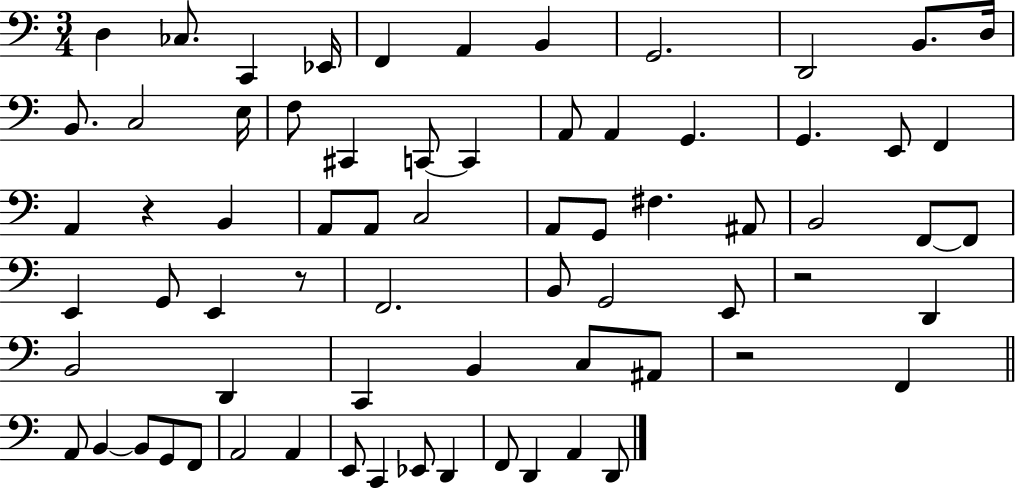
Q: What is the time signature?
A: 3/4